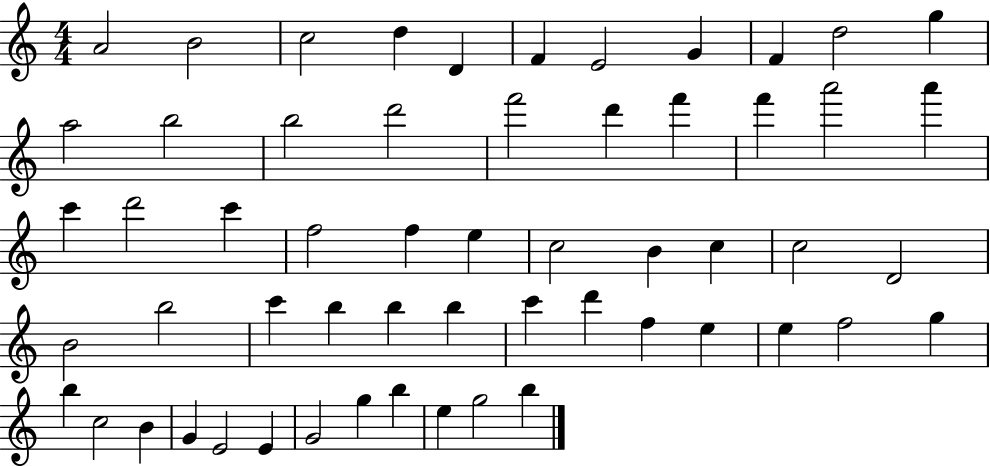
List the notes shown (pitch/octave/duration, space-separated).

A4/h B4/h C5/h D5/q D4/q F4/q E4/h G4/q F4/q D5/h G5/q A5/h B5/h B5/h D6/h F6/h D6/q F6/q F6/q A6/h A6/q C6/q D6/h C6/q F5/h F5/q E5/q C5/h B4/q C5/q C5/h D4/h B4/h B5/h C6/q B5/q B5/q B5/q C6/q D6/q F5/q E5/q E5/q F5/h G5/q B5/q C5/h B4/q G4/q E4/h E4/q G4/h G5/q B5/q E5/q G5/h B5/q